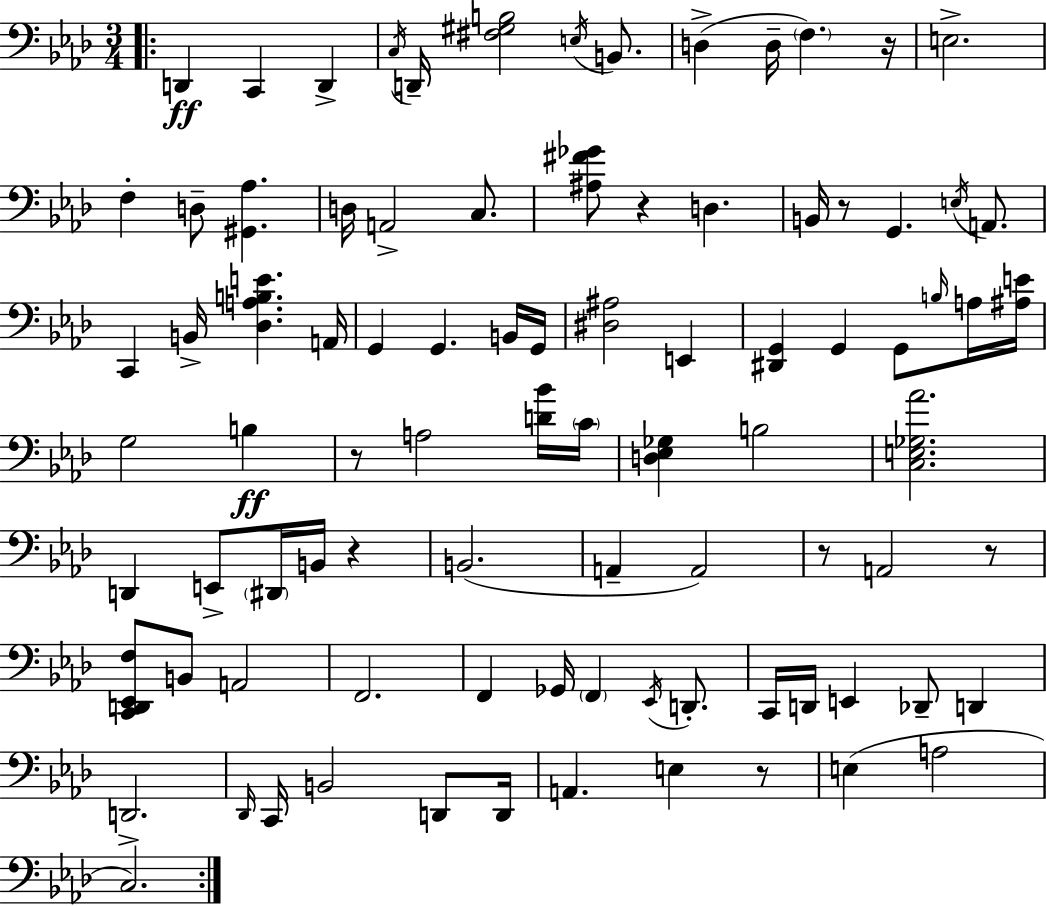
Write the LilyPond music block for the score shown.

{
  \clef bass
  \numericTimeSignature
  \time 3/4
  \key aes \major
  \repeat volta 2 { \bar ".|:" d,4\ff c,4 d,4-> | \acciaccatura { c16 } d,16-- <fis gis b>2 \acciaccatura { e16 } b,8. | d4->( d16-- \parenthesize f4.) r16 | e2.-> | \break f4-. d8-- <gis, aes>4. | d16 a,2-> c8. | <ais fis' ges'>8 r4 d4. | b,16 r8 g,4. \acciaccatura { e16 } a,8. | \break c,4 b,16-> <des a b e'>4. a,16 | g,4 g,4. b,16 g,16 | <dis ais>2 e,4 | <dis, g,>4 g,4 g,8 \grace { b16 } a16 <ais e'>16 | \break g2 b4\ff | r8 a2 <d' bes'>16 \parenthesize c'16 | <d ees ges>4 b2 | <c e ges aes'>2. | \break d,4 e,8-> \parenthesize dis,16 b,16 r4 | b,2.( | a,4-- a,2) | r8 a,2 r8 | \break <c, d, ees, f>8 b,8 a,2 | f,2. | f,4 ges,16 \parenthesize f,4 \acciaccatura { ees,16 } d,8.-. | c,16 d,16 e,4 des,8-- d,4 | \break d,2.-> | \grace { des,16 } c,16 b,2 d,8 d,16 | a,4. e4 r8 | e4( a2 | \break c2.) | }
}